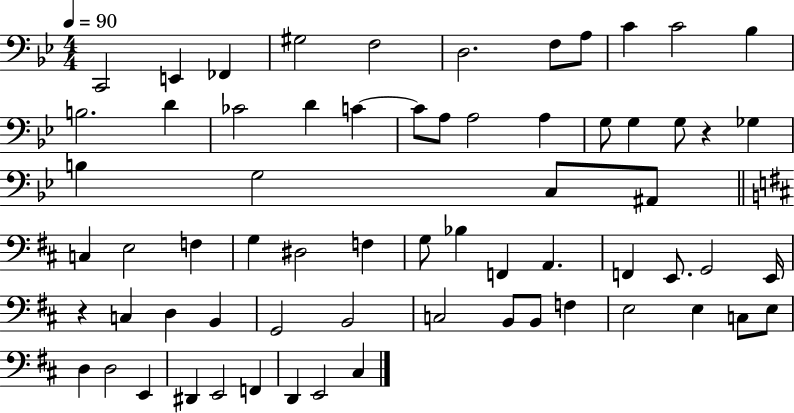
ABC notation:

X:1
T:
M:4/4
L:1/8
Q:1/4=90
K:Bb clef=bass
C,,4 =E,,2 _F,,2 | ^G,4 F,4 | D,6 F, A, | C2 C4 B,2 |
=B,6 D2 | _C4 D2 =C2- | C A, A,4 A,2 | G, G,2 G, z2 _G,2 |
=B,2 G,4 C, ^A,, ||
K:D clef=bass
=C,2 E,4 =F,2 | G,2 ^D,4 =F,2 | G, _B,2 =F,,2 A,,3 | =F,,2 E,,3/2 G,,4 E,,/2 |
z2 =C,2 D,2 B,,2 | G,,4 B,,4 | =C,4 B,, B,, =F,2 | E,4 E,2 =C, E, |
D,2 D,4 E,,2 | ^D,,2 E,,4 =F,,2 | D,,2 E,,4 C,2 |]